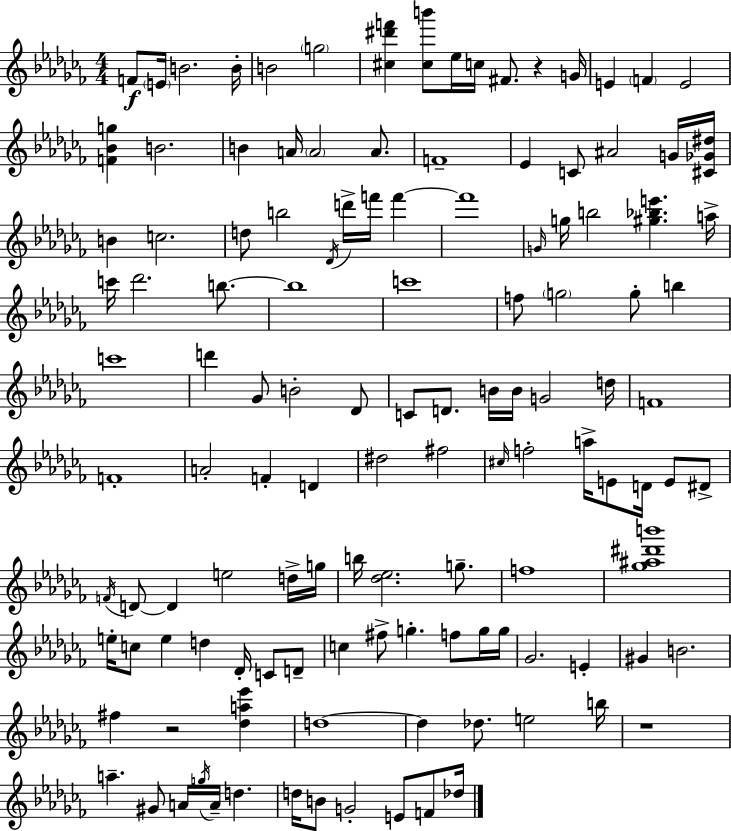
X:1
T:
M:4/4
L:1/8
K:Abm
!f!=F =E/2 =B6 .=B/2 | =B4 =g4 | [^c^d'=f']2 [^c=b'] e/2 =c/2 ^F3/2 z2 =G/2 | =E2 =F2 =E4 |
[=FB=g]2 =B6 | =B2 =A/2 =A4 =A3/2 | !tenuto!=F8 | E2 =C ^A4 =G/2 [^C_G^d]/2 |
=B2 =c6 | =d =b4 {/_D/2} !accent!=d'/2 =f'/2 =f'2- | =f'8 | {=G/2} =g/2 =b4 [^g_b=e']3 !accent!=a/2 |
=c'/2 d'6 =b3/2- | =b8 | =c'8 | =f =g4 .=g =b2 |
=c'8 | =d'2 G .=B4 _D | =C =D3/2 =B/2 =B/2 =G4 =d/2 | =F8 |
.=F8 | .=A4 .=F2 =D2 | ^d4 ^f4 | {^c/2} .=f4 !accent!=a/2 =E =D/2 =E !accent!^D |
{/=F/2} =D- =D2 =e4 !accent!=d/2 =g/2 | =b/2 [de]6 !tenuto!=g3/2 | =f8 | [g^a^d'=b']8 |
.=e/2 =c =e2 =d2 ._D/2 =C !tenuto!=D | =c2 !accent!^f .=g3 =f =g/2 =g/2 | G6 .=E2 | ^G2 =B6 |
^f2 z4 [d=ae']2 | =d8- | =d2 _d3/2 =e4 =b/2 | z8 |
!tenuto!=a3 ^G =A/2 {/=g/2} !tenuto!=A/2 =d3 | =d/2 =B .=G4 =E =F _d/2 |]